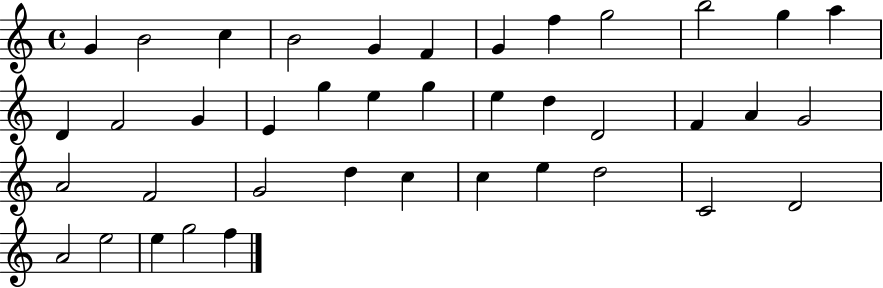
X:1
T:
M:C
L:1/8
K:C
G2 B4 c2 | B4 G2 F2 | G2 f2 g4 | b4 g2 a2 |
D2 F4 G2 | E2 g2 e2 g2 | e2 d2 D4 | F2 A2 G4 |
A4 F4 | G4 d2 c2 | c2 e2 d4 | C4 D4 |
A4 e4 | e2 g4 f2 |]